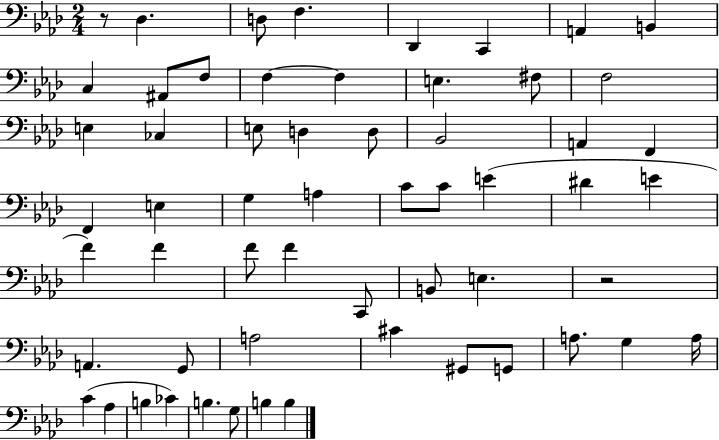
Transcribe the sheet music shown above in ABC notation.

X:1
T:
M:2/4
L:1/8
K:Ab clef=bass
z D,3 | =D, F,3 | D,,2 C,,2 | =A,,2 =B,,2 |
C,2 ^A,, F, | F,2- F,2 | =E,3 ^F, | F,4 |
=E,2 _C,2 | =E, =D,2 =D, | B,,4 | =A,,2 F,,2 |
F,,2 =E,2 | G,2 =A,2 | C C (=E2 | ^D2 =E2 |
F2) F2 | F F2 C,, | =B,, =E,3 | z4 |
=A,,3 G,, | =A,4 | ^C2 ^G,, =G,, | =A,3/2 G,2 =A,/2 |
(C2 A,2 | =B,2 _C2) | =B,3 G, | =B,2 =B,2 |]